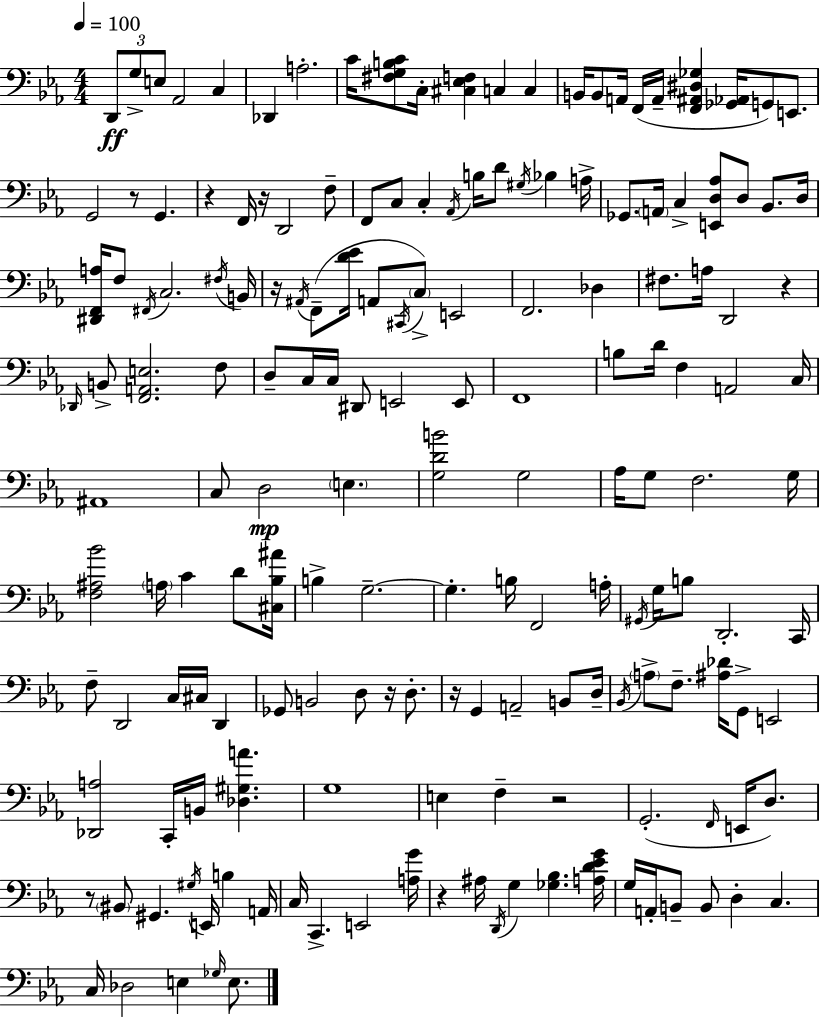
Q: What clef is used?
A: bass